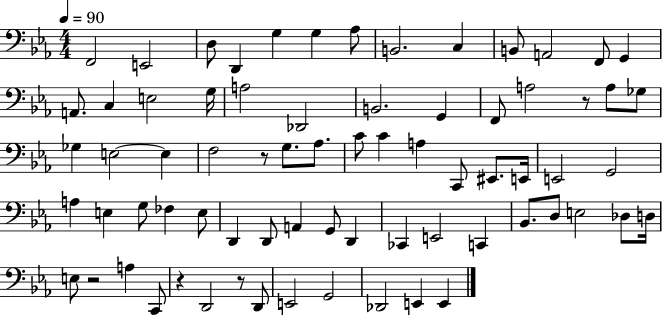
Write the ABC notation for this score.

X:1
T:
M:4/4
L:1/8
Q:1/4=90
K:Eb clef=bass
F,,4 =E,,4 | D, D,,2 G,2 G,2 A, | =B,,6 C,2 | =B,, =A,,4 F,, G,,2 |
=A,,3/2 C,2 =E,4 G,/2 | =A,4 _D,,4 | =B,,6 G,,2 | F,, =A,4 z =A, _G, |
_G,2 =E,4- =E,2 | F,4 z G,3/2 A,3/2 | C C2 =A,2 C,, ^E,,3/2 =E,,/2 | =E,,4 G,,4 |
=A,2 =E,2 G, _F,2 =E, | D,,2 D,, =A,,2 G,, D,,2 | _C,,2 =E,,4 =C,,2 | B,,3/2 D, =E,4 _D, =D,/2 |
=E, z4 =A,2 C,, | z2 D,,4 z D,, | =E,,4 G,,4 | _D,,4 =E,,2 =E,,2 |]